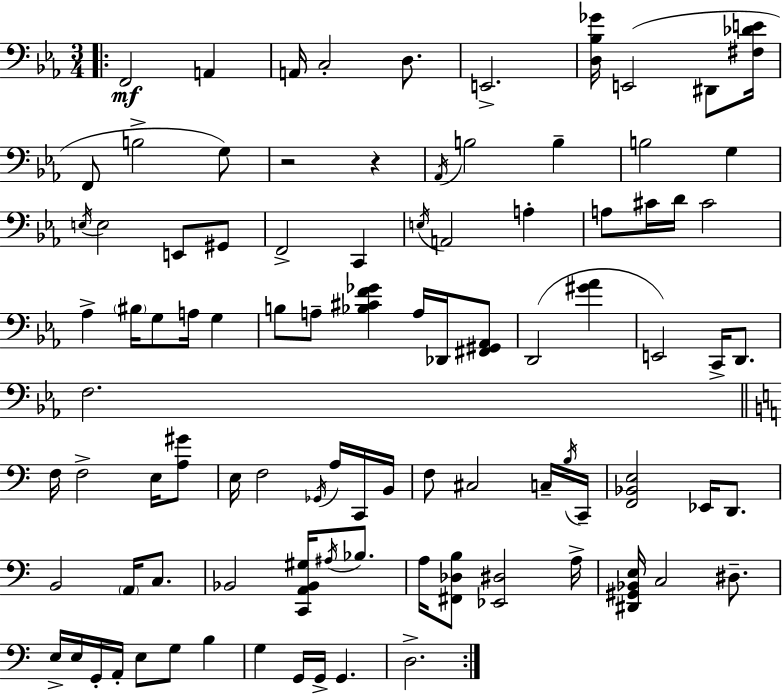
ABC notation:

X:1
T:
M:3/4
L:1/8
K:Cm clef=bass
|: !mf!F,,4 =A,,2 | =A,,/2 .C,4 D,3/2 | !accent!=E,,6 | [D,B,_G]/2 (=E,,4 ^D,, [^F,_D=E]/2 |
F,, !accent!=B,4 G,) | z4 z2 | {/A,,/2} =B,4 !tenuto!=B,2 | =B,4 G,2 |
{/=E,/2} =E,4 =E,, ^G,, | !accent!F,,4 C,,2 | {/=E,/2} =A,,4 .=A,2 | =A, ^C/2 D/2 ^C4 |
!accent!A,2 ^B,/2 G, =A,/2 G,2 | =B, !tenuto!=A, [_B,^CF_G]2 =A,/2 _D,,/2 [^F,,^G,,_A,,] | (D,,4 [^GA]2 | =E,,4) !accent!C,,/2 D,,3/2 |
F,6 ||
K:Am clef=bass
F,/2 !accent!F,4 E,/2 [A,^G] | E,/2 F,4 {/_G,,/2} A,/2 C,,/2 B,,/2 | F, ^C,4 !tenuto!=C,/2 {/B,/2} !tenuto!=C,,/2 | [F,,_B,,E,]4 _E,,/2 D,,3/2 |
B,,4 A,,/2 C,3/2 | _B,,4 [C,,A,,_B,,^G,]/2 {/^A,/2} _B,3/2 | A,/2 [^F,,_D,B,] [_E,,^D,]4 !accent!A,/2 | [^D,,^G,,_B,,E,]/2 C,4 !tenuto!^D,3/2 |
!accent!E,/2 E,/2 .G,,/2 .A,,/2 E, G, B,2 | G,2 G,,/2 !accent!G,,/2 G,,3 | !accent!D,6 :|